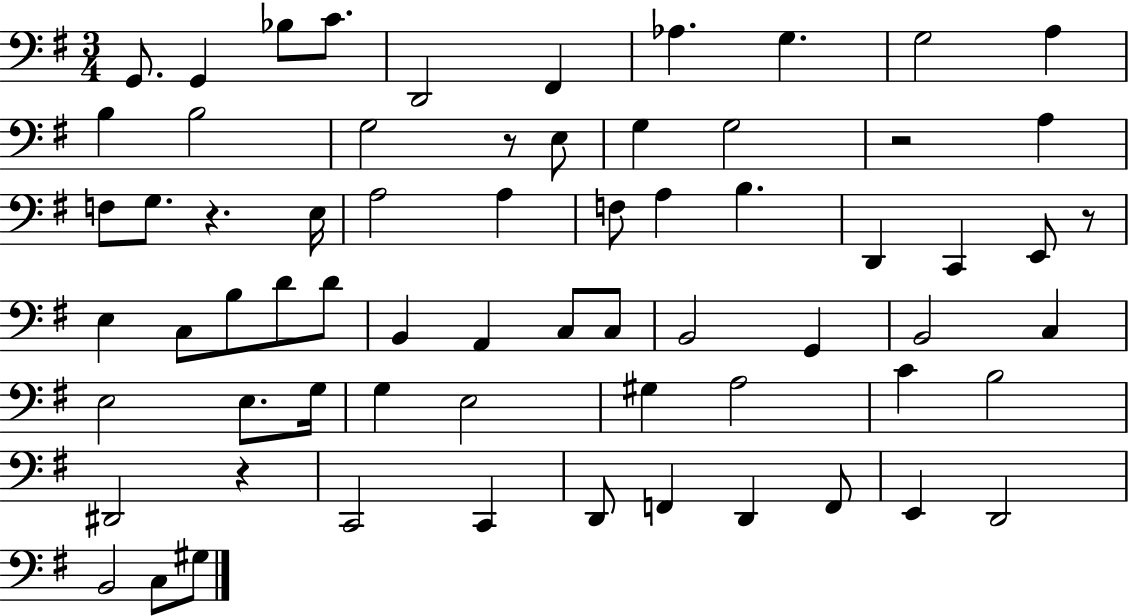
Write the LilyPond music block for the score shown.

{
  \clef bass
  \numericTimeSignature
  \time 3/4
  \key g \major
  g,8. g,4 bes8 c'8. | d,2 fis,4 | aes4. g4. | g2 a4 | \break b4 b2 | g2 r8 e8 | g4 g2 | r2 a4 | \break f8 g8. r4. e16 | a2 a4 | f8 a4 b4. | d,4 c,4 e,8 r8 | \break e4 c8 b8 d'8 d'8 | b,4 a,4 c8 c8 | b,2 g,4 | b,2 c4 | \break e2 e8. g16 | g4 e2 | gis4 a2 | c'4 b2 | \break dis,2 r4 | c,2 c,4 | d,8 f,4 d,4 f,8 | e,4 d,2 | \break b,2 c8 gis8 | \bar "|."
}